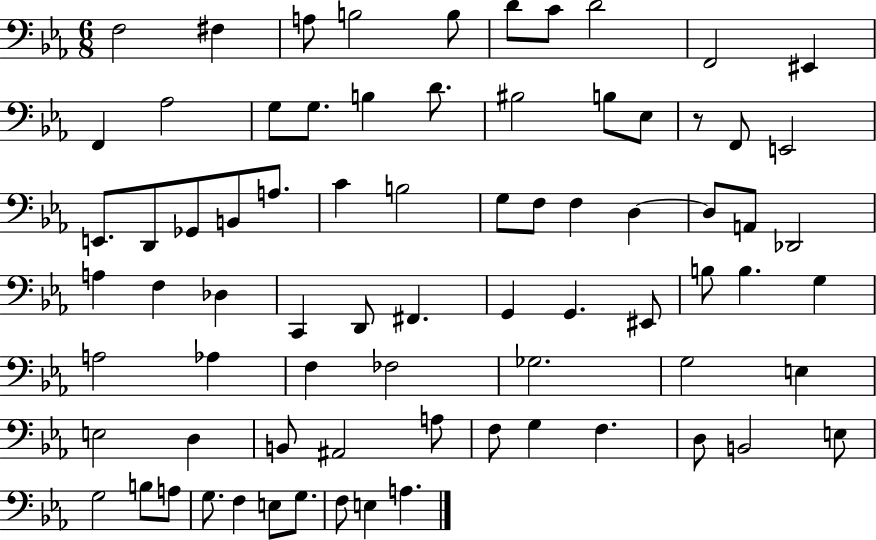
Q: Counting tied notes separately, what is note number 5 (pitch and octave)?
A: B3